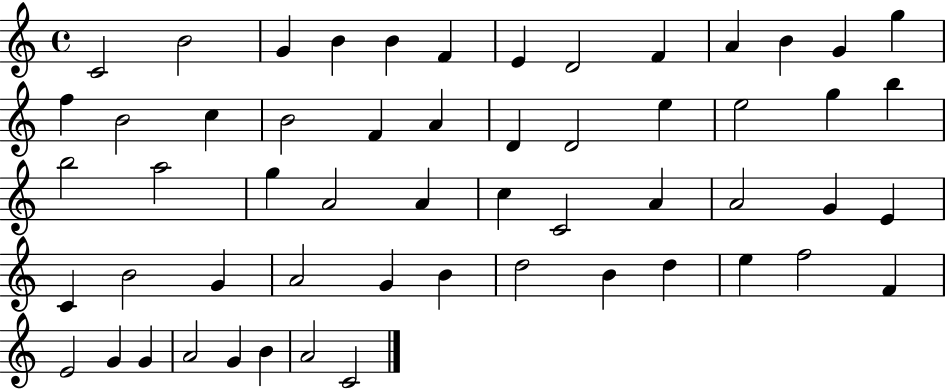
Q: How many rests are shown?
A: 0